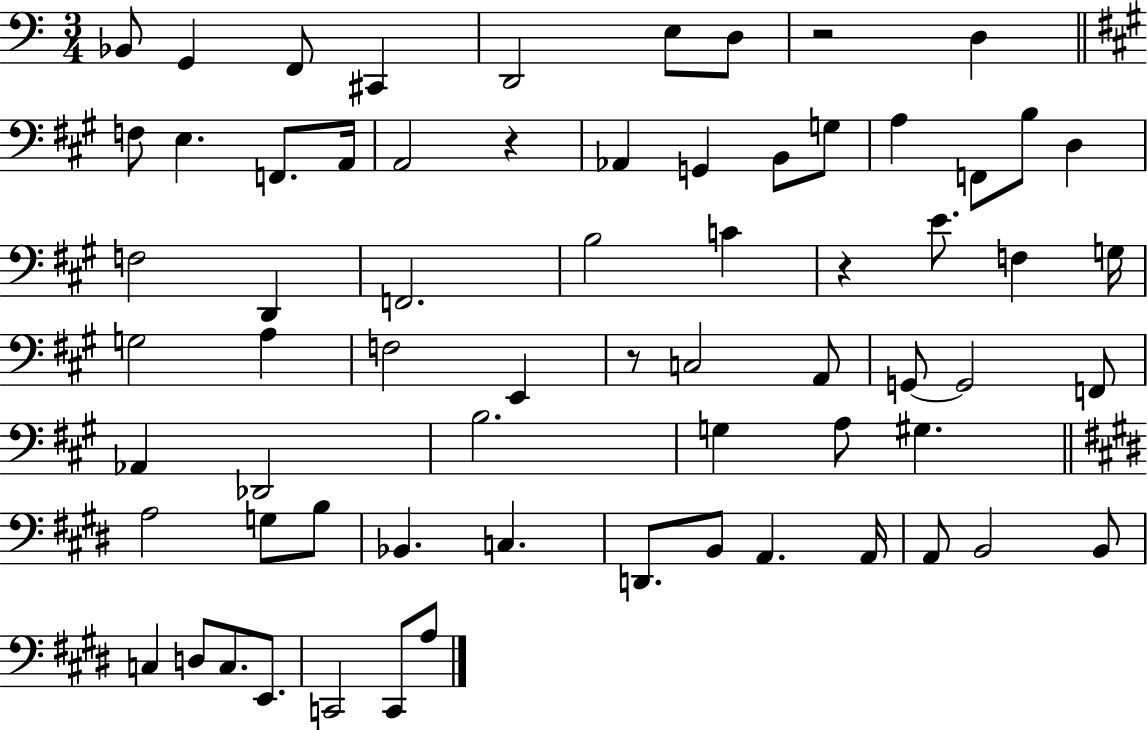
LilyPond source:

{
  \clef bass
  \numericTimeSignature
  \time 3/4
  \key c \major
  bes,8 g,4 f,8 cis,4 | d,2 e8 d8 | r2 d4 | \bar "||" \break \key a \major f8 e4. f,8. a,16 | a,2 r4 | aes,4 g,4 b,8 g8 | a4 f,8 b8 d4 | \break f2 d,4 | f,2. | b2 c'4 | r4 e'8. f4 g16 | \break g2 a4 | f2 e,4 | r8 c2 a,8 | g,8~ g,2 f,8 | \break aes,4 des,2 | b2. | g4 a8 gis4. | \bar "||" \break \key e \major a2 g8 b8 | bes,4. c4. | d,8. b,8 a,4. a,16 | a,8 b,2 b,8 | \break c4 d8 c8. e,8. | c,2 c,8 a8 | \bar "|."
}